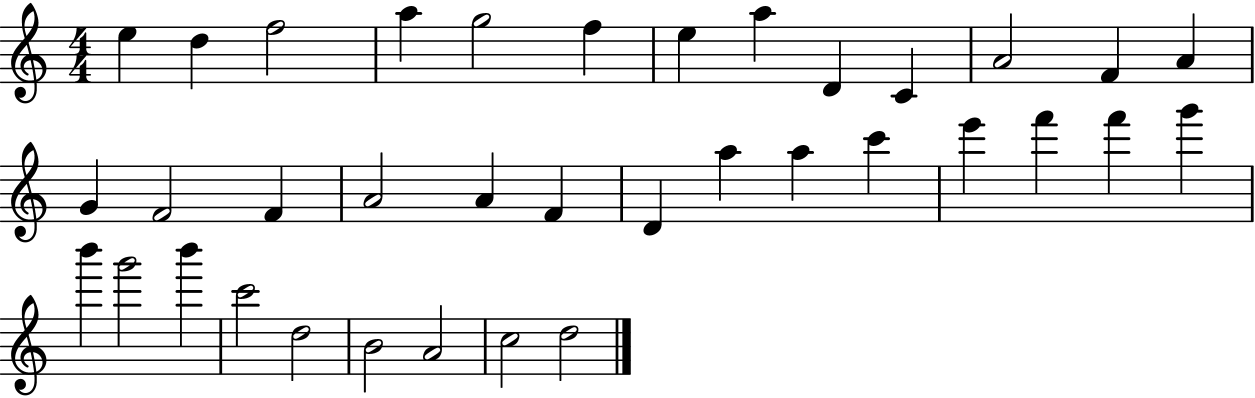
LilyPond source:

{
  \clef treble
  \numericTimeSignature
  \time 4/4
  \key c \major
  e''4 d''4 f''2 | a''4 g''2 f''4 | e''4 a''4 d'4 c'4 | a'2 f'4 a'4 | \break g'4 f'2 f'4 | a'2 a'4 f'4 | d'4 a''4 a''4 c'''4 | e'''4 f'''4 f'''4 g'''4 | \break b'''4 g'''2 b'''4 | c'''2 d''2 | b'2 a'2 | c''2 d''2 | \break \bar "|."
}